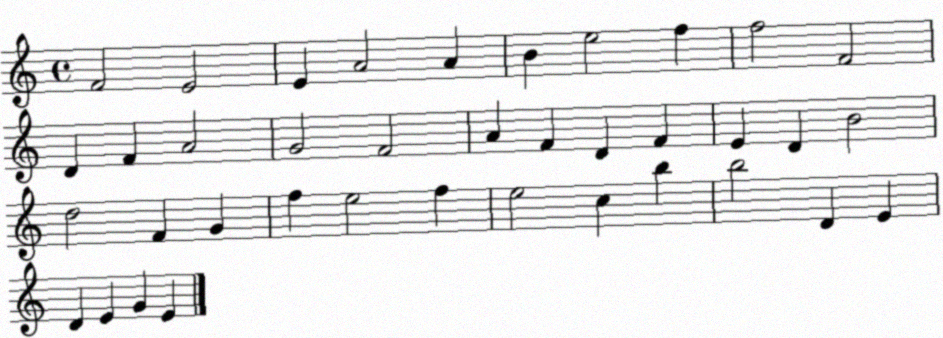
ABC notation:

X:1
T:
M:C
L:1/8
K:C
F4 E4 | E2 A4 A2 | B2 e4 f2 | f4 F4 |
D2 F2 A4 | G4 F4 | A2 F2 D2 F2 | E2 D2 B4 |
d4 F2 G2 | f2 e4 f2 | e4 c2 b2 | b4 D2 E2 |
D2 E2 G2 E2 |]